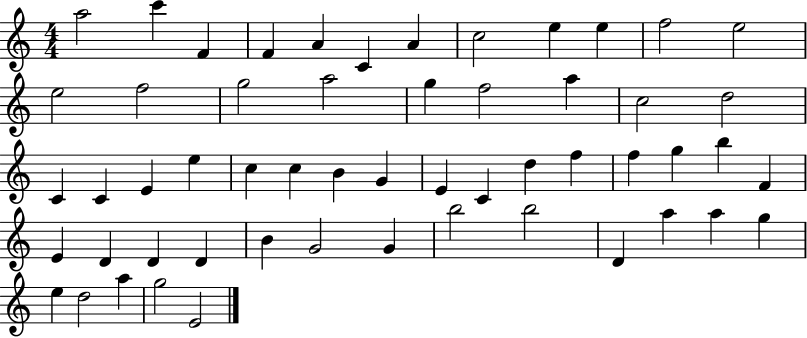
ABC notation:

X:1
T:
M:4/4
L:1/8
K:C
a4 c'2 F2 | F2 A2 C2 A2 | c4 e2 e2 | f4 e4 |
e4 f4 | g4 a4 | g2 f4 a2 | c4 d4 |
C2 C2 E2 e2 | c2 c2 B2 G2 | E2 C2 d2 f2 | f2 g2 b2 F2 |
E2 D2 D2 D2 | B2 G4 G2 | b4 b4 | D2 a2 a2 g2 |
e2 d4 a2 | g4 E4 |]